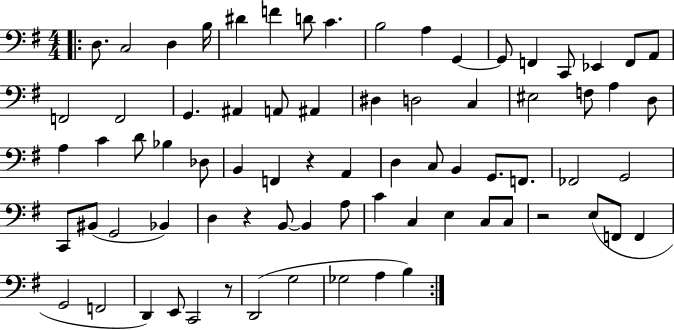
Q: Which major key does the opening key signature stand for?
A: G major